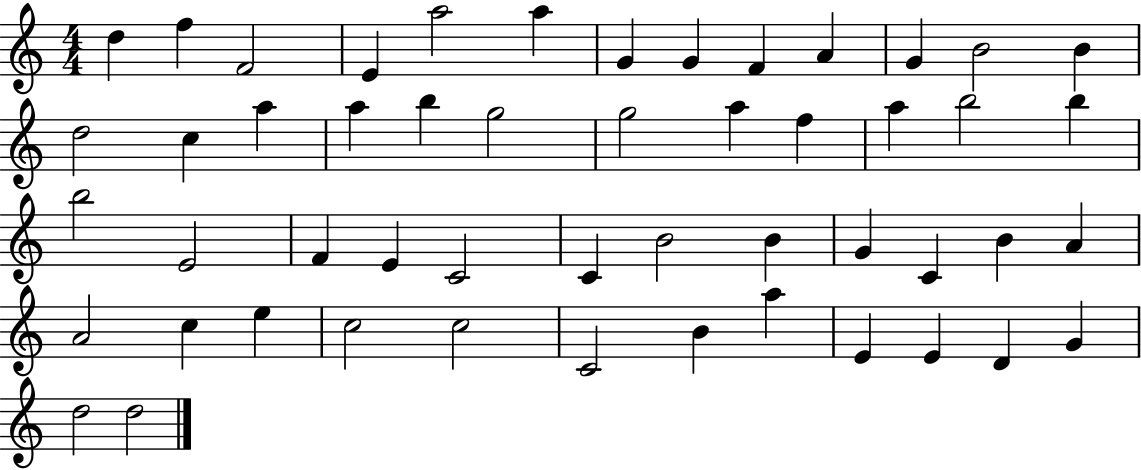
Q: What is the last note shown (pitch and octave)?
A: D5